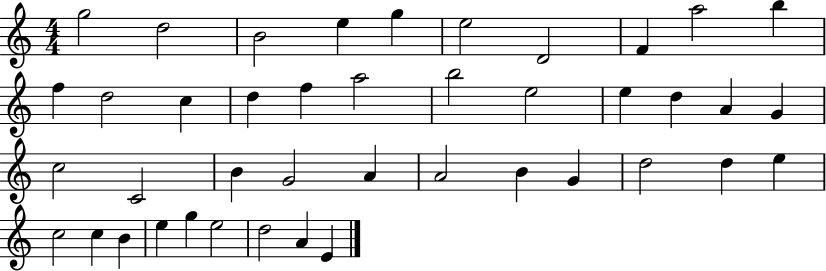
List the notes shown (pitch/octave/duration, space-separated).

G5/h D5/h B4/h E5/q G5/q E5/h D4/h F4/q A5/h B5/q F5/q D5/h C5/q D5/q F5/q A5/h B5/h E5/h E5/q D5/q A4/q G4/q C5/h C4/h B4/q G4/h A4/q A4/h B4/q G4/q D5/h D5/q E5/q C5/h C5/q B4/q E5/q G5/q E5/h D5/h A4/q E4/q